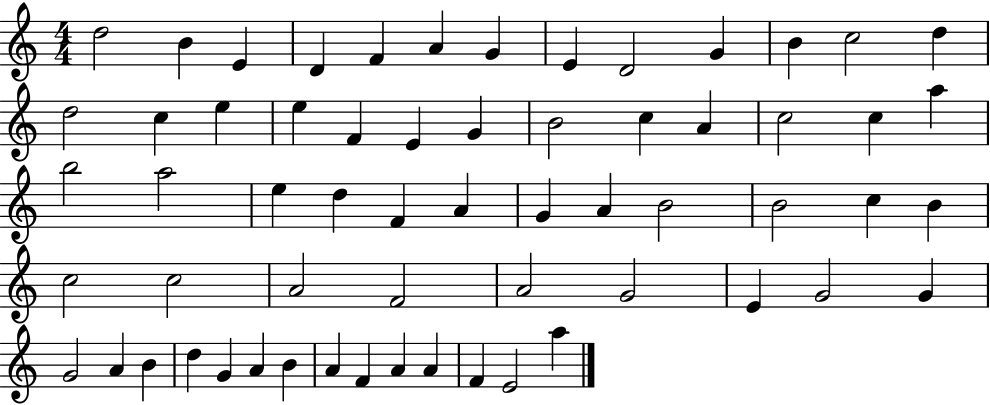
D5/h B4/q E4/q D4/q F4/q A4/q G4/q E4/q D4/h G4/q B4/q C5/h D5/q D5/h C5/q E5/q E5/q F4/q E4/q G4/q B4/h C5/q A4/q C5/h C5/q A5/q B5/h A5/h E5/q D5/q F4/q A4/q G4/q A4/q B4/h B4/h C5/q B4/q C5/h C5/h A4/h F4/h A4/h G4/h E4/q G4/h G4/q G4/h A4/q B4/q D5/q G4/q A4/q B4/q A4/q F4/q A4/q A4/q F4/q E4/h A5/q